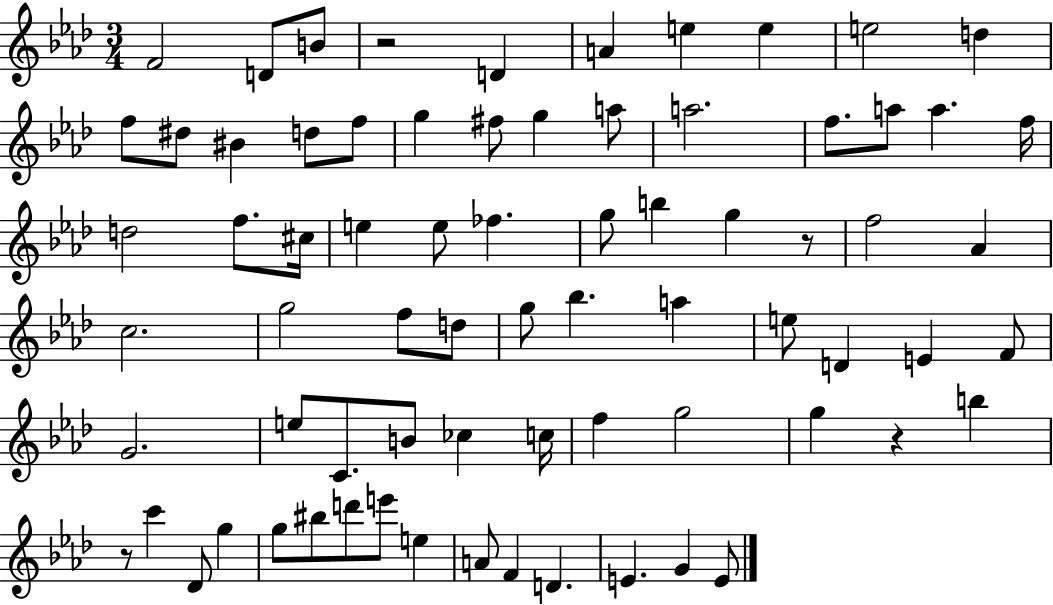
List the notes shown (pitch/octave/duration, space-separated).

F4/h D4/e B4/e R/h D4/q A4/q E5/q E5/q E5/h D5/q F5/e D#5/e B#4/q D5/e F5/e G5/q F#5/e G5/q A5/e A5/h. F5/e. A5/e A5/q. F5/s D5/h F5/e. C#5/s E5/q E5/e Fb5/q. G5/e B5/q G5/q R/e F5/h Ab4/q C5/h. G5/h F5/e D5/e G5/e Bb5/q. A5/q E5/e D4/q E4/q F4/e G4/h. E5/e C4/e. B4/e Cb5/q C5/s F5/q G5/h G5/q R/q B5/q R/e C6/q Db4/e G5/q G5/e B#5/e D6/e E6/e E5/q A4/e F4/q D4/q. E4/q. G4/q E4/e